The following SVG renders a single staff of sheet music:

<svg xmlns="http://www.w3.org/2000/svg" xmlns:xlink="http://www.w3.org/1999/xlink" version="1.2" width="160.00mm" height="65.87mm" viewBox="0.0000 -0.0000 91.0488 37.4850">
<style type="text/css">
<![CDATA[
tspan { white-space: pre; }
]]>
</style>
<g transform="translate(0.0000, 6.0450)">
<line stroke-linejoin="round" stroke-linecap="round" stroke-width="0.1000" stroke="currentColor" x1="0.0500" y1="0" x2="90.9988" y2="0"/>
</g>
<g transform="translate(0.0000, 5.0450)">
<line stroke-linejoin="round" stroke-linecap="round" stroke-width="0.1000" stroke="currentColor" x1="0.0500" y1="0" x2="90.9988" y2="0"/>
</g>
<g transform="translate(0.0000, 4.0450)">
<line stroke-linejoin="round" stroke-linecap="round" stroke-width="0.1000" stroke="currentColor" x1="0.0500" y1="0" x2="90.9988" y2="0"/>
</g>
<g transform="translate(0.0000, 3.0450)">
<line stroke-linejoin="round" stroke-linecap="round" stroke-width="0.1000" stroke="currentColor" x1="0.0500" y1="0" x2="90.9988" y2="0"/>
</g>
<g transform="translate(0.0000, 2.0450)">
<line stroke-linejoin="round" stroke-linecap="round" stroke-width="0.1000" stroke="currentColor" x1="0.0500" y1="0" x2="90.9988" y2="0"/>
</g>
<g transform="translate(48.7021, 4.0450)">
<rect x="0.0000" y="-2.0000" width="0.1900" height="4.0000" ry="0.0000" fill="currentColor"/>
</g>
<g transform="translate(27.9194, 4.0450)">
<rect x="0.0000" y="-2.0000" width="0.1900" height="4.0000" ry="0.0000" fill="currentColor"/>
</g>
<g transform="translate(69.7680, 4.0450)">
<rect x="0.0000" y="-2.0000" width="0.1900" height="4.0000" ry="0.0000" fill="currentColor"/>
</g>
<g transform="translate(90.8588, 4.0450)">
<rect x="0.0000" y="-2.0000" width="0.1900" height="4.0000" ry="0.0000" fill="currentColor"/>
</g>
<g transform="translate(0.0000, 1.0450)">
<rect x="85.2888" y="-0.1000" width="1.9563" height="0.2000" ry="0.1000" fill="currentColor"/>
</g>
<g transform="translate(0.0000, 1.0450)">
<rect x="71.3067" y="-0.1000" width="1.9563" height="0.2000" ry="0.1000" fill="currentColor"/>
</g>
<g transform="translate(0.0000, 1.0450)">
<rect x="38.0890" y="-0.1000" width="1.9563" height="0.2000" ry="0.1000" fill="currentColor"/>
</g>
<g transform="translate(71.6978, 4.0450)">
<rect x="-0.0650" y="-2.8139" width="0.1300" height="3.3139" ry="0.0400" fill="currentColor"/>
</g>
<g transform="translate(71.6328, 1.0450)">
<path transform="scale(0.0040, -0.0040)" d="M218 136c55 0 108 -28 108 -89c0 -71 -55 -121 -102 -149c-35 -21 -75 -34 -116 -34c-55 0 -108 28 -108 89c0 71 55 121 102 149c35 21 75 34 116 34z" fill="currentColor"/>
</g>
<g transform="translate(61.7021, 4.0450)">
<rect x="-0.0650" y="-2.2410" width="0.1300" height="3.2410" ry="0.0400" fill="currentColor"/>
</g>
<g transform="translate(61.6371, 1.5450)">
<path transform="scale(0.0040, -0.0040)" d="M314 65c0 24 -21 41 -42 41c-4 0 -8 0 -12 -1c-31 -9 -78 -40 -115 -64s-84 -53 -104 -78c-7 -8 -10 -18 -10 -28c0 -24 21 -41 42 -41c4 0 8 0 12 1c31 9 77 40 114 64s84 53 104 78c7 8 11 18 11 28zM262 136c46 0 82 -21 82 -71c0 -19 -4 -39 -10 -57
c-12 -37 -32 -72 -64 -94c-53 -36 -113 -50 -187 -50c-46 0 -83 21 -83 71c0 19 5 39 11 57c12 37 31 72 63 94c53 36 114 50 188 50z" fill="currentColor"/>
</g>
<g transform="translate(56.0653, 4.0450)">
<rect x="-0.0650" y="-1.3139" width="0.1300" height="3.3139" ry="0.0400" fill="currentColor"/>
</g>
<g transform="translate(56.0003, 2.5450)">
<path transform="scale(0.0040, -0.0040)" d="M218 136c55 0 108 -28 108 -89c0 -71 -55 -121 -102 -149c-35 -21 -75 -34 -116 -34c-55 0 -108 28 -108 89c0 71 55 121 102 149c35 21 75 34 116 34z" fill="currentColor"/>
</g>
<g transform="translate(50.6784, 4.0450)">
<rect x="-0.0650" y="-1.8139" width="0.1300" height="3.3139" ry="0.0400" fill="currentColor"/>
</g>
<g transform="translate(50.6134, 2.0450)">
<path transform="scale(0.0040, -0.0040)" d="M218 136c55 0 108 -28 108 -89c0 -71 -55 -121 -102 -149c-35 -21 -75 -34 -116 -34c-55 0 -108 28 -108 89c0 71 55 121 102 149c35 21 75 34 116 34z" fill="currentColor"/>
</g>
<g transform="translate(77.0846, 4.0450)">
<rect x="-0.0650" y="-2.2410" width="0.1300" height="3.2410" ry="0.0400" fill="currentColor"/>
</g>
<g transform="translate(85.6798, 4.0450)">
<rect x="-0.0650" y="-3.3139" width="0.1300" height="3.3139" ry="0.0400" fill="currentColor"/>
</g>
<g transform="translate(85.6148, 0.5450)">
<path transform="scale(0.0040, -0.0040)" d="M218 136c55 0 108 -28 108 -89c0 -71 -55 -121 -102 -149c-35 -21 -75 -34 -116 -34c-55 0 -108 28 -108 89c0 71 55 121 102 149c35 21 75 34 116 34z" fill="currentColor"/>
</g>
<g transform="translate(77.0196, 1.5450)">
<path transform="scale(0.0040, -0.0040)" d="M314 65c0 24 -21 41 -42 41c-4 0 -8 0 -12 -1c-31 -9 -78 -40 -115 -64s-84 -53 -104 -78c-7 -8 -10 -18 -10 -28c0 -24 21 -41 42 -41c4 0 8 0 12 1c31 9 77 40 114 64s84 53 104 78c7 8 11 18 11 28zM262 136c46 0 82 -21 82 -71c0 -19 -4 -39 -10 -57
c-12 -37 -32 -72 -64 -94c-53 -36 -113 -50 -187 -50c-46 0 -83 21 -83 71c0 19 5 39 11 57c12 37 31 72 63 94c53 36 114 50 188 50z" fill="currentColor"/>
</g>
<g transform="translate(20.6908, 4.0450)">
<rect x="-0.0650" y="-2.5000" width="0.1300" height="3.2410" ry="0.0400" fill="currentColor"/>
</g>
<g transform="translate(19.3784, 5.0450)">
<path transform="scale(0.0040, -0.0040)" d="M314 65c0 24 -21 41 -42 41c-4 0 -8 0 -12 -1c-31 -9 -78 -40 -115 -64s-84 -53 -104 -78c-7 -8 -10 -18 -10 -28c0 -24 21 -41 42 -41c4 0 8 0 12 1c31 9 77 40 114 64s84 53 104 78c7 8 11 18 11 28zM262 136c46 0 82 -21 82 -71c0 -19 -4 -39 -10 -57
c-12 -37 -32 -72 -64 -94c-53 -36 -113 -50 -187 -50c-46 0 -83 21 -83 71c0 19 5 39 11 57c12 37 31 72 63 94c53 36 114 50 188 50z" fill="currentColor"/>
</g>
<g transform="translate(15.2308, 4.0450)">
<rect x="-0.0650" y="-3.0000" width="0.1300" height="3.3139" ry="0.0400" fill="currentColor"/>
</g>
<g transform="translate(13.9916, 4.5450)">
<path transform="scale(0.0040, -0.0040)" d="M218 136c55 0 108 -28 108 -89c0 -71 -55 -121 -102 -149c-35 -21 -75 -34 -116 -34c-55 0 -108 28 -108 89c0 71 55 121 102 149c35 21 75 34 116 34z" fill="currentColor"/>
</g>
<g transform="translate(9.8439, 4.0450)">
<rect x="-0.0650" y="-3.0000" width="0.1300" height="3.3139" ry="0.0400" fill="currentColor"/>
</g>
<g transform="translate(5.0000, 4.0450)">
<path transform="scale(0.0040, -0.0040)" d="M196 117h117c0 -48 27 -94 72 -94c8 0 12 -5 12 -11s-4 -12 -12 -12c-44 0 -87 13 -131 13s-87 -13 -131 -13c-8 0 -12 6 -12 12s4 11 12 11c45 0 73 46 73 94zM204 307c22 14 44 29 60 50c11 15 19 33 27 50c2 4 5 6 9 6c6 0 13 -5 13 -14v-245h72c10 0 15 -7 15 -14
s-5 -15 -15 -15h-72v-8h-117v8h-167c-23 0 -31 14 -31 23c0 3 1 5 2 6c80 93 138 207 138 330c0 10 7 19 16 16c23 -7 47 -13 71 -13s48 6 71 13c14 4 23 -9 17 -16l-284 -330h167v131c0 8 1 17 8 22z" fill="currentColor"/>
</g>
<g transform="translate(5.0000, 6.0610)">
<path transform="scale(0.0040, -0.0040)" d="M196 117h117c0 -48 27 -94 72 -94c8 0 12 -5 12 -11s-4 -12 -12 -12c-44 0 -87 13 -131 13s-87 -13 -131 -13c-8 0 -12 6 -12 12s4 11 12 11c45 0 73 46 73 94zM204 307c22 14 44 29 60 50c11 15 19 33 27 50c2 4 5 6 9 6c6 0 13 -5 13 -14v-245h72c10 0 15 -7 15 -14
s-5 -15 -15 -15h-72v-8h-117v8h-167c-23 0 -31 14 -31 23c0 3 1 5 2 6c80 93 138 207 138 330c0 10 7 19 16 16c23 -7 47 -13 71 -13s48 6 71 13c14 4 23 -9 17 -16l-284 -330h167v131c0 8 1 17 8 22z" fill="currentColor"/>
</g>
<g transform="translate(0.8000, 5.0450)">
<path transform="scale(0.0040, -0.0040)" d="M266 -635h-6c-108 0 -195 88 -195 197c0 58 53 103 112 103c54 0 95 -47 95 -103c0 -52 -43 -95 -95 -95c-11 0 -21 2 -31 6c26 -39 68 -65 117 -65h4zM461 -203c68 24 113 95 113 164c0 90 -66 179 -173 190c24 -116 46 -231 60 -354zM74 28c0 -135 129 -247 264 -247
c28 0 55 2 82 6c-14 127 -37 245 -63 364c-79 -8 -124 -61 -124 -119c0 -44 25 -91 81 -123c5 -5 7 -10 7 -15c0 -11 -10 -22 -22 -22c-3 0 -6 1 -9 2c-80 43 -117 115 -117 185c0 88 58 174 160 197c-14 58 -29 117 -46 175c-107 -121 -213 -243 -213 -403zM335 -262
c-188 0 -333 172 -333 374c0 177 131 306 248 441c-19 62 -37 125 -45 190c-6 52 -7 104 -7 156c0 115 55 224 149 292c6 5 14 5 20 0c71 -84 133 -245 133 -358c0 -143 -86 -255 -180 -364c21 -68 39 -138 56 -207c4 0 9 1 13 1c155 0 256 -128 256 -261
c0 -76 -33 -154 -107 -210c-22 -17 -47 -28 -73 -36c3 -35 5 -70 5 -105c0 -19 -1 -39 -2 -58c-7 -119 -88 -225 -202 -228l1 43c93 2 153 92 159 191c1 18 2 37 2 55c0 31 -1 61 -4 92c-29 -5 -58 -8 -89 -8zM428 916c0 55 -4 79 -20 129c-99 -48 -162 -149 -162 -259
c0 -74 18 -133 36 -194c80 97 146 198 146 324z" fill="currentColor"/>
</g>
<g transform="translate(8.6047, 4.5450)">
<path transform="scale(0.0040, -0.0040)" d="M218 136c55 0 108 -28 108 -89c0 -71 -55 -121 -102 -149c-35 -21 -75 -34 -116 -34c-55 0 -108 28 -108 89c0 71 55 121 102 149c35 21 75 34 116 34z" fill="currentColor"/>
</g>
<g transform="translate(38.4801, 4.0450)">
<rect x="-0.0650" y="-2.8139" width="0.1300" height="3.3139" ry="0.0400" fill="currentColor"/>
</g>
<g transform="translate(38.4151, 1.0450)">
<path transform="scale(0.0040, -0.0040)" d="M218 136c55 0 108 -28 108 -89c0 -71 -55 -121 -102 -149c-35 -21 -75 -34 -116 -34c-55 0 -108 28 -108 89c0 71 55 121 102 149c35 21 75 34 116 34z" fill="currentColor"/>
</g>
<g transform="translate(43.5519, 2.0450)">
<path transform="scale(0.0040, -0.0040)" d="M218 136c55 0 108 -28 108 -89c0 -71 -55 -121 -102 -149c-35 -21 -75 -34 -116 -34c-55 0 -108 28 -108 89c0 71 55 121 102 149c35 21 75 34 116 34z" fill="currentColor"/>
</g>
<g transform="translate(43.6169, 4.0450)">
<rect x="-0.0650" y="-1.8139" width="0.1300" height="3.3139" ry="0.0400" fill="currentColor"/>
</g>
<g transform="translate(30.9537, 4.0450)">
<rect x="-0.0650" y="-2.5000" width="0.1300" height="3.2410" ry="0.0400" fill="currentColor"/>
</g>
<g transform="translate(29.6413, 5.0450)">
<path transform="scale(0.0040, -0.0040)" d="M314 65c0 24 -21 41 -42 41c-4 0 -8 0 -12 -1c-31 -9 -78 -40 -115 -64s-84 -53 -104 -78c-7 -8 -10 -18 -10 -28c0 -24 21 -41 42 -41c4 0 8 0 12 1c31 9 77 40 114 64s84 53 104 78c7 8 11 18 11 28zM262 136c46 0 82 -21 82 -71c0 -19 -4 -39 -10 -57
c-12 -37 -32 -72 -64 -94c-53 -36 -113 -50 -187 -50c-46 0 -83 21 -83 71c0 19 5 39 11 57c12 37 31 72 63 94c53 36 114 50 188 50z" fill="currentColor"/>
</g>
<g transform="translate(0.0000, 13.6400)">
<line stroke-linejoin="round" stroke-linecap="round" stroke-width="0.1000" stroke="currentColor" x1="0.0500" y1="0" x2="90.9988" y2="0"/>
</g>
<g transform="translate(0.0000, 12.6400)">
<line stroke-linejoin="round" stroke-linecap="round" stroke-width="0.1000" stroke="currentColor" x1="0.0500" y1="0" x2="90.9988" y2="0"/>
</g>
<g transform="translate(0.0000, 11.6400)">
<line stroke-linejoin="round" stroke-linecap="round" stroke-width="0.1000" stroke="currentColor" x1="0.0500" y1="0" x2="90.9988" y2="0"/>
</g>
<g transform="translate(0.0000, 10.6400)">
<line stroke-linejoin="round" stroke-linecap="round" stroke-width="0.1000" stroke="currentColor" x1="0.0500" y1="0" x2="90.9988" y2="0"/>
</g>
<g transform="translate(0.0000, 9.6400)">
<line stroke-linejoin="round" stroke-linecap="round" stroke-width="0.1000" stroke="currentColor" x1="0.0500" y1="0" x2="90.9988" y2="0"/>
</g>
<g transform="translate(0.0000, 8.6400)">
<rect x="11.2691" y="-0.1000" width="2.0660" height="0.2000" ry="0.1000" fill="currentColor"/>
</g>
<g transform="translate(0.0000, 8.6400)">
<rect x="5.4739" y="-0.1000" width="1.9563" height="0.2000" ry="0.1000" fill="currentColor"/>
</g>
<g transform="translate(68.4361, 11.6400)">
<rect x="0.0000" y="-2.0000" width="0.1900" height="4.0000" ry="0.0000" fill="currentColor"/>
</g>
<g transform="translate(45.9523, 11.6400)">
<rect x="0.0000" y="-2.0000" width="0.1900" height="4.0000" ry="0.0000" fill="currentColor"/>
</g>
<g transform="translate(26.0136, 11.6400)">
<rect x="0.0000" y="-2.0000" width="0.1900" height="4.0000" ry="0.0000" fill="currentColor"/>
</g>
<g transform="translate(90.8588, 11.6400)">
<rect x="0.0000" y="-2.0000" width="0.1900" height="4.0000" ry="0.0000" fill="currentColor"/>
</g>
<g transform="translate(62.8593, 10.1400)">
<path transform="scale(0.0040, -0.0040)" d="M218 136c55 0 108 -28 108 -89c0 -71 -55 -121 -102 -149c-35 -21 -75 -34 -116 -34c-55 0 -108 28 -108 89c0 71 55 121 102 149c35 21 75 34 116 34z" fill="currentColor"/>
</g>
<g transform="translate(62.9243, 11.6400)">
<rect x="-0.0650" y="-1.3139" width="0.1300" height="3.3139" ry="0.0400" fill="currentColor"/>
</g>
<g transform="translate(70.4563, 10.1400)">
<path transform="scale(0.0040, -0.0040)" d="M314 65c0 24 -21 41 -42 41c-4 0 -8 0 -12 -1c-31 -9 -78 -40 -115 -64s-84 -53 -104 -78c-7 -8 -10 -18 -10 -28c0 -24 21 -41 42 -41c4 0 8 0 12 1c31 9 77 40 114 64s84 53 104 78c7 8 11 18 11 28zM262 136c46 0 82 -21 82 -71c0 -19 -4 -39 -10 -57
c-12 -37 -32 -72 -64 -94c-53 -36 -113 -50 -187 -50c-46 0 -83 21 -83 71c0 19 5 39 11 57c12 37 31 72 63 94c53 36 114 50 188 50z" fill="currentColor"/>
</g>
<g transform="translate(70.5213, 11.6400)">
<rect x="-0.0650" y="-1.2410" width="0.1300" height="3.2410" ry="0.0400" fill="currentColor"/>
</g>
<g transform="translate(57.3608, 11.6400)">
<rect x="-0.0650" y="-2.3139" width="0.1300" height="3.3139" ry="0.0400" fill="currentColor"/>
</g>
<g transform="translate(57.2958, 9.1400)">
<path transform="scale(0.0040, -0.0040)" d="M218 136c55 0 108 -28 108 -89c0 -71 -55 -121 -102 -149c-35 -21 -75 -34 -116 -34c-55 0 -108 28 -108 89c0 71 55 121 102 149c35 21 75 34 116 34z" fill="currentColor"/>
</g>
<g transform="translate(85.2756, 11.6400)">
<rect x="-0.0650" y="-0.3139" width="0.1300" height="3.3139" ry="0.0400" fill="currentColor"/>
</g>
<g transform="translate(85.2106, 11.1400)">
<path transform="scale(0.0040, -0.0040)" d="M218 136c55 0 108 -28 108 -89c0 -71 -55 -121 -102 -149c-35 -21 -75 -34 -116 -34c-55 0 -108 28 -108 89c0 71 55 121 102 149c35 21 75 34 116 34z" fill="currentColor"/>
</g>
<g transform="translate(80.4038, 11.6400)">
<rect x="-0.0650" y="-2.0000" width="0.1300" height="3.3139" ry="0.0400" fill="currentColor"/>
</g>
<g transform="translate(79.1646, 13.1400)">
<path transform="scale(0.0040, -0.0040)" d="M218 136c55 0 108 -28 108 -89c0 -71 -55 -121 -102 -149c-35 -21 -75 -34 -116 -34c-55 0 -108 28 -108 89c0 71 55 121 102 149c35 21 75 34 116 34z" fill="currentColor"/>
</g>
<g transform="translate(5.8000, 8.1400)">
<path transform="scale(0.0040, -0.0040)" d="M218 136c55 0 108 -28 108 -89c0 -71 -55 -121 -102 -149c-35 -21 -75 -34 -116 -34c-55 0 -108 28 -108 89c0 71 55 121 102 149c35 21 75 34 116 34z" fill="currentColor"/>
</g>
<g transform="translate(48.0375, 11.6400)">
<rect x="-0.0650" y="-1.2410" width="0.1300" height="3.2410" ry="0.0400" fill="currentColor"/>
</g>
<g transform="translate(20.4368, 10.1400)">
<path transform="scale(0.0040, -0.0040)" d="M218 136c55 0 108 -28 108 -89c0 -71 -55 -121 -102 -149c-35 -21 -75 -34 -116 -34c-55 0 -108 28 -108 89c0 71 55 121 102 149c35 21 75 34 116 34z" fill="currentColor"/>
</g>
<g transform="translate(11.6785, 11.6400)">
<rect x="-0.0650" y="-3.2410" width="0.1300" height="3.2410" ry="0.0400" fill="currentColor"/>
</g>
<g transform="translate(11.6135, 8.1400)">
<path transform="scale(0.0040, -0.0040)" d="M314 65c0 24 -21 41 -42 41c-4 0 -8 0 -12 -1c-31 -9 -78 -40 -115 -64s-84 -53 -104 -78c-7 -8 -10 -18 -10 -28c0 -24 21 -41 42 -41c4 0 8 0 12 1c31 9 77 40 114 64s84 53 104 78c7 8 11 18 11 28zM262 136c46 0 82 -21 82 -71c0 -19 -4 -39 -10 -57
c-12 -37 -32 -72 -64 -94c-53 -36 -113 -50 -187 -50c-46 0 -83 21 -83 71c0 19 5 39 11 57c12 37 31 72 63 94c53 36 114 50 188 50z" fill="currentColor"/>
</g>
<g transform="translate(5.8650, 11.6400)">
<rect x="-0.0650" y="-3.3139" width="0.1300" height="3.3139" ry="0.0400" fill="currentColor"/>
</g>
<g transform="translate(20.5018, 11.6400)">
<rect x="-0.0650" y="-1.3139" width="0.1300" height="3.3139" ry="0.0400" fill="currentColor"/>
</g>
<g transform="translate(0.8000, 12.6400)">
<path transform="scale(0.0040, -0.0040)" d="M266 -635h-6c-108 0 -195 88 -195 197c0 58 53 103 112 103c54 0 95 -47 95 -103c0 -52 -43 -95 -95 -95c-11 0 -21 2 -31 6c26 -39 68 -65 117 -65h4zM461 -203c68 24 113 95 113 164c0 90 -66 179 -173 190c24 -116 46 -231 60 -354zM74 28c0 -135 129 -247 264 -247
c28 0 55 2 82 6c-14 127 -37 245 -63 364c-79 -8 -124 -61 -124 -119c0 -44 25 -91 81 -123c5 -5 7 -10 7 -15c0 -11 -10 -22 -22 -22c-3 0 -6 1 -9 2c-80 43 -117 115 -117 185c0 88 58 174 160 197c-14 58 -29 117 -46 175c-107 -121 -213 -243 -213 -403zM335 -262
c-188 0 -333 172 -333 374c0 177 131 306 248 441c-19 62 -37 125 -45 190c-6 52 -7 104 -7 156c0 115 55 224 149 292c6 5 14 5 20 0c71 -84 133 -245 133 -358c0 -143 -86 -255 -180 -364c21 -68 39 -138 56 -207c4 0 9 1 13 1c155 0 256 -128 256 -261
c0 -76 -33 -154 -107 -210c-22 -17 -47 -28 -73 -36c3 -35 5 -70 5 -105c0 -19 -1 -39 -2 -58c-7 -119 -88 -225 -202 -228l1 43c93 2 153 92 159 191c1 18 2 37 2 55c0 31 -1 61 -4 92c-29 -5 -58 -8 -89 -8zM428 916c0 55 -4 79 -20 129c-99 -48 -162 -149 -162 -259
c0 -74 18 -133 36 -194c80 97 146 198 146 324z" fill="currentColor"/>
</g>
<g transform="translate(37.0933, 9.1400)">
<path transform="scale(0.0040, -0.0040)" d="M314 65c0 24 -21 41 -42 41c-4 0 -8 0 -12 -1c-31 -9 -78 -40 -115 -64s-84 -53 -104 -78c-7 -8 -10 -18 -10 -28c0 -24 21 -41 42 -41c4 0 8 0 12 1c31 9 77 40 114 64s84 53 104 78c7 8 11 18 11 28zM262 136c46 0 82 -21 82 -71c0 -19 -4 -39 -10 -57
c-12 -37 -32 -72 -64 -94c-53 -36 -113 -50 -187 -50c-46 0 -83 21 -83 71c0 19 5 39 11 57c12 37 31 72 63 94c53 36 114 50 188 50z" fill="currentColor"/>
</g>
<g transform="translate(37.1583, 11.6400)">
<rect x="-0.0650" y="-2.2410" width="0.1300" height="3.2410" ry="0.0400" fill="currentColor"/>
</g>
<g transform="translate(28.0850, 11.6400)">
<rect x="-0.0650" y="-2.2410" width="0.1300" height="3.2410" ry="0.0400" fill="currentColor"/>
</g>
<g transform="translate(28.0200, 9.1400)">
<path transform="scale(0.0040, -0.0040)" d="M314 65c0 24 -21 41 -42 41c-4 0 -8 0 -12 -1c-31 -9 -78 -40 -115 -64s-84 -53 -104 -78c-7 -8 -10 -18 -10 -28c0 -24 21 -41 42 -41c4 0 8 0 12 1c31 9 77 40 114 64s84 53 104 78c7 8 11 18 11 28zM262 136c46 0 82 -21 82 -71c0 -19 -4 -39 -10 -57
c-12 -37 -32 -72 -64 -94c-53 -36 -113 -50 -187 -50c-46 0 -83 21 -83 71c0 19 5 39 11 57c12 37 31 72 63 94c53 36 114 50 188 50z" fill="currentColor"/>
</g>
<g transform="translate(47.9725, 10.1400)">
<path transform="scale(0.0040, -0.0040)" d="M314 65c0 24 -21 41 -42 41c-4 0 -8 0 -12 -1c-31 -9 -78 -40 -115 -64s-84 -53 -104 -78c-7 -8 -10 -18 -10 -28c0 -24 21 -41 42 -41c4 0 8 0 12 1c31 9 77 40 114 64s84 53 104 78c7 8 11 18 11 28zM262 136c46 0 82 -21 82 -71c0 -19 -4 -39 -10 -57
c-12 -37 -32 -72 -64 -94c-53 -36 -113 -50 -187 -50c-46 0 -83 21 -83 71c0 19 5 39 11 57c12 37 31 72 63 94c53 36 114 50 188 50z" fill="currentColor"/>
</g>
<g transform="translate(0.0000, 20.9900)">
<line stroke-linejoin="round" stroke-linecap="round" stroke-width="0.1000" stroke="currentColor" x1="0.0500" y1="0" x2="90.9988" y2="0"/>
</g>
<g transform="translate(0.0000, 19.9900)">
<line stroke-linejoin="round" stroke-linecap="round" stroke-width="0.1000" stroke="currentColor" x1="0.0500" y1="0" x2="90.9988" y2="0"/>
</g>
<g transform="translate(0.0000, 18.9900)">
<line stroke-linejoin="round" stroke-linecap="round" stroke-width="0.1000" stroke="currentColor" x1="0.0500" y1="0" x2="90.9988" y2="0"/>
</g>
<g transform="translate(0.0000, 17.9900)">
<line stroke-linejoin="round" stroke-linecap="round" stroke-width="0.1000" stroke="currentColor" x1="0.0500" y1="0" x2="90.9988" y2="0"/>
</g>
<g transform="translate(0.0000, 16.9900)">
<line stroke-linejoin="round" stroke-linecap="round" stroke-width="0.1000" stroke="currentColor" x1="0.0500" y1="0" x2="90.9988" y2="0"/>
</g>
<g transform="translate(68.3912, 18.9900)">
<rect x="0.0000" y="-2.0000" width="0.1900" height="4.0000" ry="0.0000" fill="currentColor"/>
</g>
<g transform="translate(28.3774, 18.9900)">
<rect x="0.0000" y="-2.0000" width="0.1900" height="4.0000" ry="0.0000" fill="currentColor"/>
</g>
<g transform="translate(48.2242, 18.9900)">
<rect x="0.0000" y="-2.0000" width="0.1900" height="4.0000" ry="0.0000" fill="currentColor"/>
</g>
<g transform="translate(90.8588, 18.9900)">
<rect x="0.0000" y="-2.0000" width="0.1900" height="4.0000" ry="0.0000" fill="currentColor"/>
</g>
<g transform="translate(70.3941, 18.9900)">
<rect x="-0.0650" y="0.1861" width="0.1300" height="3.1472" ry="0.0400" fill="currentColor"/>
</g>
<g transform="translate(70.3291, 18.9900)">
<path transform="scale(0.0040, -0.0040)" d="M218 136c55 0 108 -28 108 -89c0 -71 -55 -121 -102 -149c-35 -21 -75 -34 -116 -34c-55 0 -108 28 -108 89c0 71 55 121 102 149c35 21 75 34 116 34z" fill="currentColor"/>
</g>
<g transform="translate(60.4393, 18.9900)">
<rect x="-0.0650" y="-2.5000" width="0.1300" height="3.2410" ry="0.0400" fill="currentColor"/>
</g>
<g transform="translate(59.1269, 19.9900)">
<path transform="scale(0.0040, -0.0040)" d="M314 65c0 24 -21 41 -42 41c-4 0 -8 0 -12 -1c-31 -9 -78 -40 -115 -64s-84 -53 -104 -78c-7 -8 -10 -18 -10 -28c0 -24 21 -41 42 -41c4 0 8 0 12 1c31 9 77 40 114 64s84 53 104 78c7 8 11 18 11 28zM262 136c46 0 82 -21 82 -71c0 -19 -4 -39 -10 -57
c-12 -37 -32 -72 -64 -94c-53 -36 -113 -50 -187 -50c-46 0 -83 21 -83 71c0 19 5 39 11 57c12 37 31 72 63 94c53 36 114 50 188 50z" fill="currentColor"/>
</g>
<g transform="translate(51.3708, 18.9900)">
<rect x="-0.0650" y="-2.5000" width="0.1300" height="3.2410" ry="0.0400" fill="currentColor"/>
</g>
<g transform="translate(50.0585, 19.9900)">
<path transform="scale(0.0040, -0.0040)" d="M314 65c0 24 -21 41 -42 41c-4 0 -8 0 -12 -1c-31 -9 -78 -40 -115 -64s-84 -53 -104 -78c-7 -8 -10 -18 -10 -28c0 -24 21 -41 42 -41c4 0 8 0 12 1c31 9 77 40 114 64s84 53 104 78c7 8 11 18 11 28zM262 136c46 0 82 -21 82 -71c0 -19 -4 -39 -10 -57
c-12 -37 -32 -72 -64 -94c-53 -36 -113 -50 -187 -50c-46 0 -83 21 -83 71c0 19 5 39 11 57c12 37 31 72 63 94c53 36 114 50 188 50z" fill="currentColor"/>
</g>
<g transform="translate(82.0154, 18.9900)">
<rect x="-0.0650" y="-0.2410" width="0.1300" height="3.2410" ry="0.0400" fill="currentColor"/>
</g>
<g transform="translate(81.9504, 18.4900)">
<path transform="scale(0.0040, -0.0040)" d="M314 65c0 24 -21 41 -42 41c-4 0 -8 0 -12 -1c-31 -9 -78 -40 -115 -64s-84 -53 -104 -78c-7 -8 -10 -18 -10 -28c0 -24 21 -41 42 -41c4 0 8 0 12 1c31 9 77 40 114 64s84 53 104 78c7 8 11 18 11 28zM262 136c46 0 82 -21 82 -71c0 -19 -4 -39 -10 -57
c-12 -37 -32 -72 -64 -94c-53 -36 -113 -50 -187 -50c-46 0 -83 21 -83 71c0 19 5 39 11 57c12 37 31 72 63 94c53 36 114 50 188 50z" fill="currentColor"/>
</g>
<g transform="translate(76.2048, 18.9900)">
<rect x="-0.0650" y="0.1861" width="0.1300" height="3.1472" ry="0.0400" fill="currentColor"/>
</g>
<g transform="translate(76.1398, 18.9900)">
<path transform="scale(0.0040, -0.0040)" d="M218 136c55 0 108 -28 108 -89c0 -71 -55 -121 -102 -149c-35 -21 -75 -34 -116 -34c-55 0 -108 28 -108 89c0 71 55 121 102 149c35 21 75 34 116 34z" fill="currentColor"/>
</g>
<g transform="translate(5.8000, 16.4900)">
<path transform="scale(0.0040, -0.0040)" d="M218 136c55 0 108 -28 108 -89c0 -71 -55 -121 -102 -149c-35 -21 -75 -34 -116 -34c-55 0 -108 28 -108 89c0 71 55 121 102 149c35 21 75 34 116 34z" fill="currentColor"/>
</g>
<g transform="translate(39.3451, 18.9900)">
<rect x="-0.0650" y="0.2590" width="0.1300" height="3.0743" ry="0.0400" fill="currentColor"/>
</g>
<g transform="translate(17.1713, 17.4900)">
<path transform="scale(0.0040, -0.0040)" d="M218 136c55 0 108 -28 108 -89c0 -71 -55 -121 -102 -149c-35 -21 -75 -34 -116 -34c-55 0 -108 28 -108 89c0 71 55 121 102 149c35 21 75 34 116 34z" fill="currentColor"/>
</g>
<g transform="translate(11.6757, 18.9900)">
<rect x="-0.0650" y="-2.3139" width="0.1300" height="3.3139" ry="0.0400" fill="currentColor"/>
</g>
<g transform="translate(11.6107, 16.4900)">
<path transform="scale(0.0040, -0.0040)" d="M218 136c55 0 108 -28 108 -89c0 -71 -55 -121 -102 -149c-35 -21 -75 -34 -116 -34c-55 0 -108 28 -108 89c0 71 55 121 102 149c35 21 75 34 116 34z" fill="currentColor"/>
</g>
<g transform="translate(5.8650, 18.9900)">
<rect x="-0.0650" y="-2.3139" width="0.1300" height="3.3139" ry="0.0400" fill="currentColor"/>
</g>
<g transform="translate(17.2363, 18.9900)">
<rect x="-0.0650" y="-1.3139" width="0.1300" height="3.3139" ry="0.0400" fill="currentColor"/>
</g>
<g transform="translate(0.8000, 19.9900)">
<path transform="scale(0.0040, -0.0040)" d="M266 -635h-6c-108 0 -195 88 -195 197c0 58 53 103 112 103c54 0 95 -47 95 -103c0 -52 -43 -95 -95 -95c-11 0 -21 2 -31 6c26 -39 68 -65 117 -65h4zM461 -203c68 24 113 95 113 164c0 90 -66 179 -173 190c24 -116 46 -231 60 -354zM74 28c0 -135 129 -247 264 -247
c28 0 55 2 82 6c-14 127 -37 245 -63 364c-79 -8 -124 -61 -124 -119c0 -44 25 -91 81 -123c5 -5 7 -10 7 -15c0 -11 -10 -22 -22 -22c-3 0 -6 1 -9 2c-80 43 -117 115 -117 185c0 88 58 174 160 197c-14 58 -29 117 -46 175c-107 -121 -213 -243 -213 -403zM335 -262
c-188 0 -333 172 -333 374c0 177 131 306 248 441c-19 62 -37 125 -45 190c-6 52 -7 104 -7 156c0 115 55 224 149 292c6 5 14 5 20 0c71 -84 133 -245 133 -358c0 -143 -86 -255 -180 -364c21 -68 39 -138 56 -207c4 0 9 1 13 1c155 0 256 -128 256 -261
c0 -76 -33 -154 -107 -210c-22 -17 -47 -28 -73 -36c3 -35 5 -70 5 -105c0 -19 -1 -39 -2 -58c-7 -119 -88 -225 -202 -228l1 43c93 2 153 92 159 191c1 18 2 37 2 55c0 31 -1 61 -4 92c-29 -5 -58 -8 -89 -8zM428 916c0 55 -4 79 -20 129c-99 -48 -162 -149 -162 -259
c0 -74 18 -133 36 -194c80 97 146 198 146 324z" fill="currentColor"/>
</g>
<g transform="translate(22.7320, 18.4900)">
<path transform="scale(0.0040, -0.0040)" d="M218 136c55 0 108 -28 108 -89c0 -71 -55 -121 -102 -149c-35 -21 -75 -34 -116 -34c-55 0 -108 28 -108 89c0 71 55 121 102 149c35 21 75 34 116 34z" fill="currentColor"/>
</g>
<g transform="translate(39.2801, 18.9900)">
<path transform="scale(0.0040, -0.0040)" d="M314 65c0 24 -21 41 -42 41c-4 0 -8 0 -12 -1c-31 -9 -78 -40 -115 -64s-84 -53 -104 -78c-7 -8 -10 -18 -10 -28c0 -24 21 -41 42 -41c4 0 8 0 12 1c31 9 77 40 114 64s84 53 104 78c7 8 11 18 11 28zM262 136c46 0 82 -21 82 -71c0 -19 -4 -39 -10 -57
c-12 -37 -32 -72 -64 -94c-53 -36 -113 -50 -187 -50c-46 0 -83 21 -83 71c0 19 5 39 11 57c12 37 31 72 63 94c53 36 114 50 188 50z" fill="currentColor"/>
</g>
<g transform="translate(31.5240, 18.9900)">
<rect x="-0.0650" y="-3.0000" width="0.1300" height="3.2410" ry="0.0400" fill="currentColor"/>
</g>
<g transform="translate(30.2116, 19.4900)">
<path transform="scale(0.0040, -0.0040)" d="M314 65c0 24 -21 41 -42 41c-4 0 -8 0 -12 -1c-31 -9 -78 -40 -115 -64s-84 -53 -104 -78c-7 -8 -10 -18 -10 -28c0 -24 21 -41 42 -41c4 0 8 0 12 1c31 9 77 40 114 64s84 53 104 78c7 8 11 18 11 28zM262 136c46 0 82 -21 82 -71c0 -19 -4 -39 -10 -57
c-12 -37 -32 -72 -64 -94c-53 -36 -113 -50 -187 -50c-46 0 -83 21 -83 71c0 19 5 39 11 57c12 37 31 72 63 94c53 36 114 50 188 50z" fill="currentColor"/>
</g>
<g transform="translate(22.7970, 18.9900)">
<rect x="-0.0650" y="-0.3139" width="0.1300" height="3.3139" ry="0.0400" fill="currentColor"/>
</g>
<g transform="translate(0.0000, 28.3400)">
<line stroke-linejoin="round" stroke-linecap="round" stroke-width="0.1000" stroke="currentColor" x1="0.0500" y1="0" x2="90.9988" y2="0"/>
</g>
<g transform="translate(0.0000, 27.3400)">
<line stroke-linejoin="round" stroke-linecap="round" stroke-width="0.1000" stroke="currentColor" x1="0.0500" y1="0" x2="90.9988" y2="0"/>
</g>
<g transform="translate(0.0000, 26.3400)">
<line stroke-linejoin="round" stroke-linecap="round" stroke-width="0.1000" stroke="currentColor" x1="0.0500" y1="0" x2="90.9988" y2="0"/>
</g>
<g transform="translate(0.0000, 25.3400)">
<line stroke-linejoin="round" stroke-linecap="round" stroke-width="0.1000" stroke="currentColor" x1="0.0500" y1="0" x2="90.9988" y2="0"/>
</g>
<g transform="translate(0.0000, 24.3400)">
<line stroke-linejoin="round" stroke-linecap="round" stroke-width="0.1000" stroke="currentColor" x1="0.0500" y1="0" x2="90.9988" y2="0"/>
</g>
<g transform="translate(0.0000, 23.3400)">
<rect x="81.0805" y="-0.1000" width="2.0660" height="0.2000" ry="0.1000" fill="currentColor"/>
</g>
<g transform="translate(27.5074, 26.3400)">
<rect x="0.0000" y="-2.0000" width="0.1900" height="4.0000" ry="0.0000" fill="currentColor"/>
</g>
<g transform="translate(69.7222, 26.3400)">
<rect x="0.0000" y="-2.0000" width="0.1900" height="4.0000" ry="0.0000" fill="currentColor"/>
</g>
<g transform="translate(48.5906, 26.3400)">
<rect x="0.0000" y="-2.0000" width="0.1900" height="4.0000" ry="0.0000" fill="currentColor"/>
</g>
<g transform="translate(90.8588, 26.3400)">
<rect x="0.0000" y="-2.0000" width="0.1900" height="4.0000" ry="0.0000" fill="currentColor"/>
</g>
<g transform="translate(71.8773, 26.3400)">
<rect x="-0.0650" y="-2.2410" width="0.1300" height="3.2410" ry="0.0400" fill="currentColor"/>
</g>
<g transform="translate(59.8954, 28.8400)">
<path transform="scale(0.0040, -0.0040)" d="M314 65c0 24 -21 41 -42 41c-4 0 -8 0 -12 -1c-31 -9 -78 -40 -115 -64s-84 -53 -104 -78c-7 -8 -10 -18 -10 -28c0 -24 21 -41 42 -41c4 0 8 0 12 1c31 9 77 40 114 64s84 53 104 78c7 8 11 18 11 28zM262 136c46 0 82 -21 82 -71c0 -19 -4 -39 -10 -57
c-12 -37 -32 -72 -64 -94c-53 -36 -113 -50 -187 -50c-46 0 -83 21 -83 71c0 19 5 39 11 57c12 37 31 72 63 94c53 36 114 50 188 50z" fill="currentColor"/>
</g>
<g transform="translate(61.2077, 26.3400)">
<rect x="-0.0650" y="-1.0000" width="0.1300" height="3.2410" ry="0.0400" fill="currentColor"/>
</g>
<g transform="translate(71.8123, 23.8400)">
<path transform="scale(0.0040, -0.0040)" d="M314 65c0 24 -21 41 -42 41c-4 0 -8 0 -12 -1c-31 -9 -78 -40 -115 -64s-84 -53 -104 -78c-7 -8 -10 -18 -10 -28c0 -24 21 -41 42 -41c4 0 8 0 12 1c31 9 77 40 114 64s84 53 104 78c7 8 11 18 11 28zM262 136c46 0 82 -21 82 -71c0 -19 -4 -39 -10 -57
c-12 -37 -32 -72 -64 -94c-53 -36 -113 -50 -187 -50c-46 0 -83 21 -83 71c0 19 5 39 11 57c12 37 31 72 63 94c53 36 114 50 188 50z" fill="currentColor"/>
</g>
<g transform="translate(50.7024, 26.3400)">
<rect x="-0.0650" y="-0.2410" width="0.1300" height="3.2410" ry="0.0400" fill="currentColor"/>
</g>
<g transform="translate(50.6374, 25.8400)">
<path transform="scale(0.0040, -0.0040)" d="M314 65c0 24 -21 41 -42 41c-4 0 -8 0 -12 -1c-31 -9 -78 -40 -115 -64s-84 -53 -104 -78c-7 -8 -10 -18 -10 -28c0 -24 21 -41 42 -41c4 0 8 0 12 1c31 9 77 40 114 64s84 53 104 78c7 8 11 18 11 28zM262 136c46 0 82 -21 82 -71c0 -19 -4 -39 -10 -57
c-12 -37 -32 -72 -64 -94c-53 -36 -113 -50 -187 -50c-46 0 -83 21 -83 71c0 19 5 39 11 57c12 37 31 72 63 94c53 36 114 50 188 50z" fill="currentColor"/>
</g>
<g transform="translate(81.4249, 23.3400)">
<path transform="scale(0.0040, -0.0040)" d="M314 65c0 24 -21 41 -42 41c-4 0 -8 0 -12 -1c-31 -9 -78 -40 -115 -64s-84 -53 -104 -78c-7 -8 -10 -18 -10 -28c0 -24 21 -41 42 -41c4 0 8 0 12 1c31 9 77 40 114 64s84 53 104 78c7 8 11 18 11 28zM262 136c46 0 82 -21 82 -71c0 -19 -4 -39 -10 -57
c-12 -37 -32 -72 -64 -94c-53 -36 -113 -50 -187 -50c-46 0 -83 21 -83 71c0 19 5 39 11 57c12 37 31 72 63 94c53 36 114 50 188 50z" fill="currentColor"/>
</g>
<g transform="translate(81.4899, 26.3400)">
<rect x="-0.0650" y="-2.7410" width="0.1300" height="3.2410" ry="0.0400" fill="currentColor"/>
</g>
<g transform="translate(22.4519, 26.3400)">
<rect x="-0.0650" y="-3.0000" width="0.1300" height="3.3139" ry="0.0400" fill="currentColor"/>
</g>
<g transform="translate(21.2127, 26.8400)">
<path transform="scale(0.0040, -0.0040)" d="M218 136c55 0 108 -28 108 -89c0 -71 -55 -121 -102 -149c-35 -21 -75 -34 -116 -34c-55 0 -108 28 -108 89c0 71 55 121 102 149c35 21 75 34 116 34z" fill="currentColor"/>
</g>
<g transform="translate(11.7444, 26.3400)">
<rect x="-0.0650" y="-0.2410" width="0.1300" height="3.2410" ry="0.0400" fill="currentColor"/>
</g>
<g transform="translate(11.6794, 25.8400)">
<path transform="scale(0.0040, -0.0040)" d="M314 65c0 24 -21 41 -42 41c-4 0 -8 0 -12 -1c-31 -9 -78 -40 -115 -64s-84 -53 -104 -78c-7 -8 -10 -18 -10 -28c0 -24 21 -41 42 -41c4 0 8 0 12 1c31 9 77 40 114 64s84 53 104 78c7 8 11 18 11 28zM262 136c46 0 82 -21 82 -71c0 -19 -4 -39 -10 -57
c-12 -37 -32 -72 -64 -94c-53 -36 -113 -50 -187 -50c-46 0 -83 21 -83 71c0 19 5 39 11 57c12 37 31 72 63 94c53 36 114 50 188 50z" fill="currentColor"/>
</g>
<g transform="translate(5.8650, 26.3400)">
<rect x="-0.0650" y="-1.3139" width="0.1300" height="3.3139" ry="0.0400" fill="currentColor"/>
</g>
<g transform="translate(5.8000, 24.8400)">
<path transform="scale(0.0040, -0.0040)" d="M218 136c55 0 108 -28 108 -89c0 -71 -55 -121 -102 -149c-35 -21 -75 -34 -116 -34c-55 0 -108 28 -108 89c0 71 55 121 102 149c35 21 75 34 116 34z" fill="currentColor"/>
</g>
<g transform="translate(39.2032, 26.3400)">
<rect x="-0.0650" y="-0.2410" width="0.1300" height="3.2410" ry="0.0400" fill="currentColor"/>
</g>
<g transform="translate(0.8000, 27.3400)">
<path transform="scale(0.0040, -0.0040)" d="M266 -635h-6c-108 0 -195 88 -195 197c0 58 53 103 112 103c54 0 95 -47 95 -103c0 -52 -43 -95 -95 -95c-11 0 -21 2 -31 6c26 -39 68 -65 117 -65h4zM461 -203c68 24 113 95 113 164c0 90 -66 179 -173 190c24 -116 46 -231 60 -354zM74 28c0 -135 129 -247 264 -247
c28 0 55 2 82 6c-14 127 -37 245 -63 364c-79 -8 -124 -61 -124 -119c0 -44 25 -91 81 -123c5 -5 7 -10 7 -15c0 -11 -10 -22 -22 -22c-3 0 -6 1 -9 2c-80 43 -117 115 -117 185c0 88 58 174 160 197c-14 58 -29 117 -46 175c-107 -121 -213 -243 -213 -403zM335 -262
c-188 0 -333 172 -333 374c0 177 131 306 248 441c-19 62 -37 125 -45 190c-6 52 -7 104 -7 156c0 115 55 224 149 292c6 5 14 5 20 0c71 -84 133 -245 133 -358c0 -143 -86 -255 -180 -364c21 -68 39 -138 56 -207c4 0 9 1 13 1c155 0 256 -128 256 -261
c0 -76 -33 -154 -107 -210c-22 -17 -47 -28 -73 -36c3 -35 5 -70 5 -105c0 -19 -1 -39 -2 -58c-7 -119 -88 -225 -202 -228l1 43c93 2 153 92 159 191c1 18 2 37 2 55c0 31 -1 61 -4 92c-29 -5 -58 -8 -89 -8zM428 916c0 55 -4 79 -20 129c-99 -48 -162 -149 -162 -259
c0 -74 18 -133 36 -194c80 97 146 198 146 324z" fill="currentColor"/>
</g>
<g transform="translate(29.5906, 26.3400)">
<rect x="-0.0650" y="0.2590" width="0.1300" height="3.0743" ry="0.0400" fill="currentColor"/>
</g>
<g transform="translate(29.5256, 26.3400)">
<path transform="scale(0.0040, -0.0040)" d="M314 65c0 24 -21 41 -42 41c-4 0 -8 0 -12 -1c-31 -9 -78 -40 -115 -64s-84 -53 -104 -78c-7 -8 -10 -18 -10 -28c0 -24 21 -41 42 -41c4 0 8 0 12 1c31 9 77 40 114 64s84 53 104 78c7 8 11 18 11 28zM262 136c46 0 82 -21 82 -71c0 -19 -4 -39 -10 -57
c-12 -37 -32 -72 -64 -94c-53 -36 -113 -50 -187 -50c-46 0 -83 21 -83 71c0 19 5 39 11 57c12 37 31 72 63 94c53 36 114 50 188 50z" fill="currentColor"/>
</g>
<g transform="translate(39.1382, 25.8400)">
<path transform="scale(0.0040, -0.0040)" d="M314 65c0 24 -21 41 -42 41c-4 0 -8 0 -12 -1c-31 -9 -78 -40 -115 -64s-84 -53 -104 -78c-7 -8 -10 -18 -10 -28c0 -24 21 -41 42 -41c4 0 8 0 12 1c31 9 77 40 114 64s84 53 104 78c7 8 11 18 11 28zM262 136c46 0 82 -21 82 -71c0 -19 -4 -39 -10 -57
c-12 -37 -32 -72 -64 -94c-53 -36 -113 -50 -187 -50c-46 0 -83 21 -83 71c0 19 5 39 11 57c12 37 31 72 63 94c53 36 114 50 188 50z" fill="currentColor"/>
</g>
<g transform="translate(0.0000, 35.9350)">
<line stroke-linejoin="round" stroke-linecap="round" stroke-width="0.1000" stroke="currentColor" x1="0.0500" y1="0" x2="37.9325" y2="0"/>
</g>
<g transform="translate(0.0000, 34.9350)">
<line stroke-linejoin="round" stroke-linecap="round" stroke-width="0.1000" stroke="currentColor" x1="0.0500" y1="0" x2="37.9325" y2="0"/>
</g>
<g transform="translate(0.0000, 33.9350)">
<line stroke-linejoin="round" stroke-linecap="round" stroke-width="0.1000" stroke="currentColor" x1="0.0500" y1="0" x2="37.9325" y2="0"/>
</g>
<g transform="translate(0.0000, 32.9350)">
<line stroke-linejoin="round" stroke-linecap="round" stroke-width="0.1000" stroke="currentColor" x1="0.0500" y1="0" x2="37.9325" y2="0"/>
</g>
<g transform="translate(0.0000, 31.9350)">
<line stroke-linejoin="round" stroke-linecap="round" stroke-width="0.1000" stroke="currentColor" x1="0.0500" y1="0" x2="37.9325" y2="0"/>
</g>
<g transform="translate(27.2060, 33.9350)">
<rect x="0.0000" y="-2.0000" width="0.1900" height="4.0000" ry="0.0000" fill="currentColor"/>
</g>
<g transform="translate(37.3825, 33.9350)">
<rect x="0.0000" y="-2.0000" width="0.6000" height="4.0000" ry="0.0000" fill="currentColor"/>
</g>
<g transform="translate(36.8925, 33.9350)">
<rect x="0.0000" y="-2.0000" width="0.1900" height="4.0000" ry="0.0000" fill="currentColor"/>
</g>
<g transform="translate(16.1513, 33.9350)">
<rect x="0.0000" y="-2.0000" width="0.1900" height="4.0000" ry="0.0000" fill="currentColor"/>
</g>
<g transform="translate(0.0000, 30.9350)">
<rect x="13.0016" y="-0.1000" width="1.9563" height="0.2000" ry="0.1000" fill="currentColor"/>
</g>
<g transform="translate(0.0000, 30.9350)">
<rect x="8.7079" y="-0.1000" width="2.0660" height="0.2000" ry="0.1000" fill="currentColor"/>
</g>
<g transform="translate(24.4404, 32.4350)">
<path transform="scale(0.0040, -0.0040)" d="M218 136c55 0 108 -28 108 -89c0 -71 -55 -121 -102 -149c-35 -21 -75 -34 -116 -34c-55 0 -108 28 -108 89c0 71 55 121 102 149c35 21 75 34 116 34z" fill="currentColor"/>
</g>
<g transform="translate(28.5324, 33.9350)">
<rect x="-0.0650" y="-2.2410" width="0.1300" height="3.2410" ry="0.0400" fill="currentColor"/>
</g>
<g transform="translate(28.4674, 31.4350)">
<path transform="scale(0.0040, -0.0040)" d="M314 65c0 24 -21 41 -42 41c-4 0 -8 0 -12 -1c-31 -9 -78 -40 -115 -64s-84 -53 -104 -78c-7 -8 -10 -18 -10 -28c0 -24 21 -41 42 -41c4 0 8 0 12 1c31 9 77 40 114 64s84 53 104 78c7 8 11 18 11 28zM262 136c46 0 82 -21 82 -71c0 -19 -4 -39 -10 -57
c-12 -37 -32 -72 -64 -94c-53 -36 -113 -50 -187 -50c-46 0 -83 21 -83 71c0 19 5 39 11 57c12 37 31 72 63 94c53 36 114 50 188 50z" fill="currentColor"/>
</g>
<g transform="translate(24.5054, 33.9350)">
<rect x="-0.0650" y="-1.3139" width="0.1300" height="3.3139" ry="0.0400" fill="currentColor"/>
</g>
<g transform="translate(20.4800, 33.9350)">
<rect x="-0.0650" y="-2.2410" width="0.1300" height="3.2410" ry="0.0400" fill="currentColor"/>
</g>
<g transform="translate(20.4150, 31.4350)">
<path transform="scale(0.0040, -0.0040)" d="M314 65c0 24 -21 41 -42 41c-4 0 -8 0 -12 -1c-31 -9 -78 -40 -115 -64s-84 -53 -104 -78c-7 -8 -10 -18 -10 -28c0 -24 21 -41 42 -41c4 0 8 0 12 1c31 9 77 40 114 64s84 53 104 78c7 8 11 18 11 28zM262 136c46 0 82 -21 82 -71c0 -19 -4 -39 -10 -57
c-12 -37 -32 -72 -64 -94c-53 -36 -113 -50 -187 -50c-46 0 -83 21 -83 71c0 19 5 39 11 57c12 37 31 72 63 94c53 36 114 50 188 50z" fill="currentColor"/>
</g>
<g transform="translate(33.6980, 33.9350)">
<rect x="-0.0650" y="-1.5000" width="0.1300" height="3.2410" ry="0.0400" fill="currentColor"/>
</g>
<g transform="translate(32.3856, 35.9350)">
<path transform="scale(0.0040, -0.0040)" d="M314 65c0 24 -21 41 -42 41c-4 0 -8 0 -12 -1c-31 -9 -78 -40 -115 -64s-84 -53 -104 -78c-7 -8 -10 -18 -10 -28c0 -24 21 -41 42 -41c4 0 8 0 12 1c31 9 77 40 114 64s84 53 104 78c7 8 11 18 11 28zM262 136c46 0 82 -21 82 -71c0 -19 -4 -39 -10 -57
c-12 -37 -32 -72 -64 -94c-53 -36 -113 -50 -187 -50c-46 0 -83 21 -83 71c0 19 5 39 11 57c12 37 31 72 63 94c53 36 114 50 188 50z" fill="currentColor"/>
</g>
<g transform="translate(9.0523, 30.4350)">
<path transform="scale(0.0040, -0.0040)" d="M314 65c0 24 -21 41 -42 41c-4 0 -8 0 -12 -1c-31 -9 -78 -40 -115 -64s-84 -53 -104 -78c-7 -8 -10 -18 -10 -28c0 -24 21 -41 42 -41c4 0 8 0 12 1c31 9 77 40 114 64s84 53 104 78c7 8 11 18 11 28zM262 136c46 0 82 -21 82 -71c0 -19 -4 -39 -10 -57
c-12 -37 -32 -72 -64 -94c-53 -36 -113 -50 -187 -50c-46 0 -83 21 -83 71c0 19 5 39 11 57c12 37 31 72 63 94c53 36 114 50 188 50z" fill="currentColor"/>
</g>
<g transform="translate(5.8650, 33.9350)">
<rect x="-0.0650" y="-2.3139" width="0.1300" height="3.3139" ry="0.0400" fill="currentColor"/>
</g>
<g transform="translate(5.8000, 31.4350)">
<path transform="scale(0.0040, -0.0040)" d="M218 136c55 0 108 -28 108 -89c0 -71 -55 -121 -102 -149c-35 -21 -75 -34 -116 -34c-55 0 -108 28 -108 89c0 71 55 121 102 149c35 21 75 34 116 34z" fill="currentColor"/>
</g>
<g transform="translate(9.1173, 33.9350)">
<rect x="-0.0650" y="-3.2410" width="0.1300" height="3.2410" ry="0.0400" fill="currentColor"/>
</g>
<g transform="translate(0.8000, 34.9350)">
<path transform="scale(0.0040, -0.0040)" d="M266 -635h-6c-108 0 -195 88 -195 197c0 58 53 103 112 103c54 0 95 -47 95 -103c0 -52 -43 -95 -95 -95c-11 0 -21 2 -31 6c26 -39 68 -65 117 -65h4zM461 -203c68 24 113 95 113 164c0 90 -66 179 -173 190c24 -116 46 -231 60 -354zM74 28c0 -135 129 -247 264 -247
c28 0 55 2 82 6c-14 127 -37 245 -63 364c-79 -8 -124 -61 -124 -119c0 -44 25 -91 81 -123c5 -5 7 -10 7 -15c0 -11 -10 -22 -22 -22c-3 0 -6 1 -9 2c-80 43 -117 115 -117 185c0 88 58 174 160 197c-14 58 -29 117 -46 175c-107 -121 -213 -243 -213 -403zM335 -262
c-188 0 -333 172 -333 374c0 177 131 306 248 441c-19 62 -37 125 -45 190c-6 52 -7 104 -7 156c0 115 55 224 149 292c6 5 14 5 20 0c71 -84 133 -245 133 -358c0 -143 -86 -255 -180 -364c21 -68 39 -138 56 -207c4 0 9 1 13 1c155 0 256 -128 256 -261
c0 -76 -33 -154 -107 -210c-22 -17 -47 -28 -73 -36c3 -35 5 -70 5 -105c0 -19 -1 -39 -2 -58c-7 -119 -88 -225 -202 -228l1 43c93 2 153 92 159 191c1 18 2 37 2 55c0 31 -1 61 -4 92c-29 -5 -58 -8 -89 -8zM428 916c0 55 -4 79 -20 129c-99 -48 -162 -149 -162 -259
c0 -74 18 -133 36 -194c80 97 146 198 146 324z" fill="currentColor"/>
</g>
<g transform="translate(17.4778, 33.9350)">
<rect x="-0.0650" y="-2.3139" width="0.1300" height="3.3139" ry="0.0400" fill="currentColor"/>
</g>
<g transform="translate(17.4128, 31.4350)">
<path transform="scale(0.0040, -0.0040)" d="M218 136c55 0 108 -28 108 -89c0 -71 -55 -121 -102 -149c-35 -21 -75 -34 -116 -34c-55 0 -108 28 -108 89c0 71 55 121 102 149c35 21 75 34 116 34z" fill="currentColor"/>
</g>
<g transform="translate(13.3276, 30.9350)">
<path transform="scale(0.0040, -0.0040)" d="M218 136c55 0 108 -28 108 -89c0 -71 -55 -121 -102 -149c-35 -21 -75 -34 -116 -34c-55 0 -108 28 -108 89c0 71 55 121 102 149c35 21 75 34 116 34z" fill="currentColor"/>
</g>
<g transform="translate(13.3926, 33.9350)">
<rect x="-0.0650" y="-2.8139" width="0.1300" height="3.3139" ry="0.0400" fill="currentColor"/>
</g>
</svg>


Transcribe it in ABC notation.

X:1
T:
M:4/4
L:1/8
K:C
A2 A2 G4 | G4 a2 f2 | f2 e2 g4 | a2 g4 b2 |
b2 b4 e2 | g4 g4 | e4 g2 e2 | e4 F2 c2 |
g2 g2 e2 c2 | A4 B4 | G4 G4 | B2 B2 c4 |
e2 c4 A2 | B4 c4 | c4 D4 | g4 a4 |
g2 b4 a2 | g2 g4 e2 | g4 E4 |]